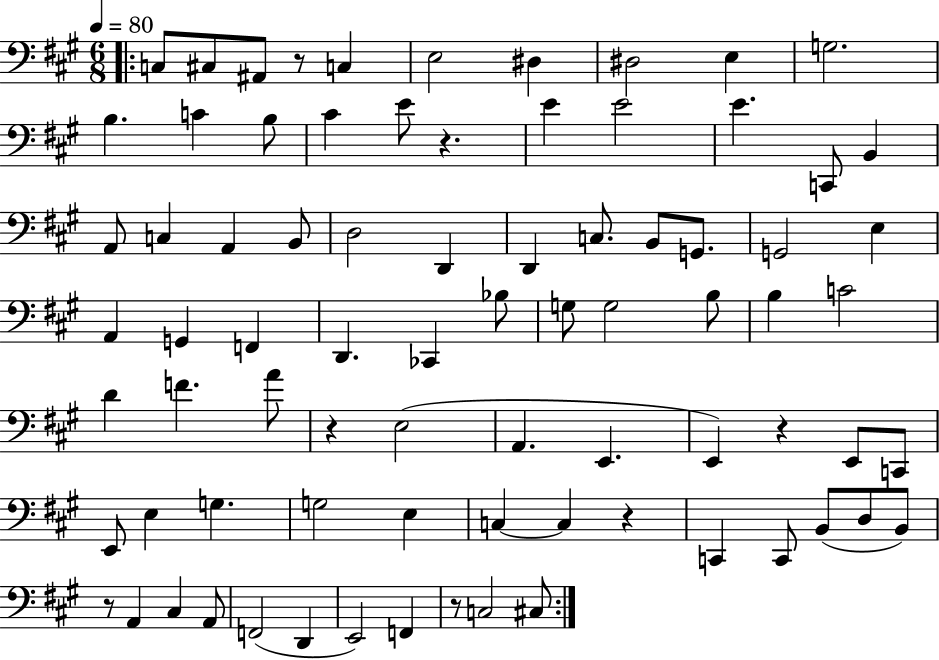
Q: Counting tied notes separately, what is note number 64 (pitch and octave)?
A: A2